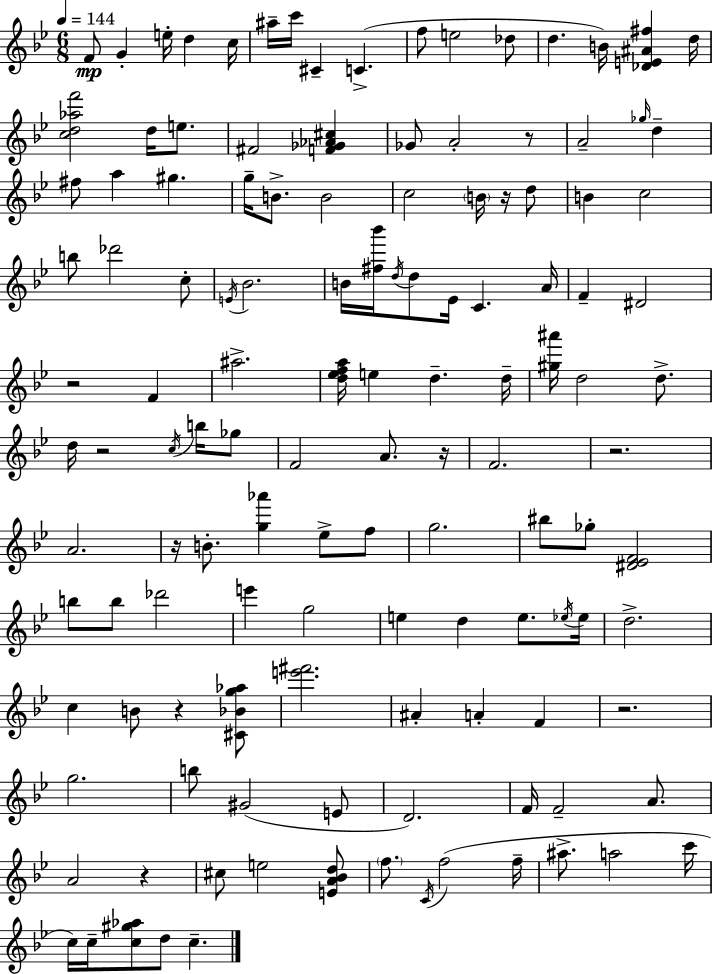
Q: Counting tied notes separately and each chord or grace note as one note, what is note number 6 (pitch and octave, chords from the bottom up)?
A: A#5